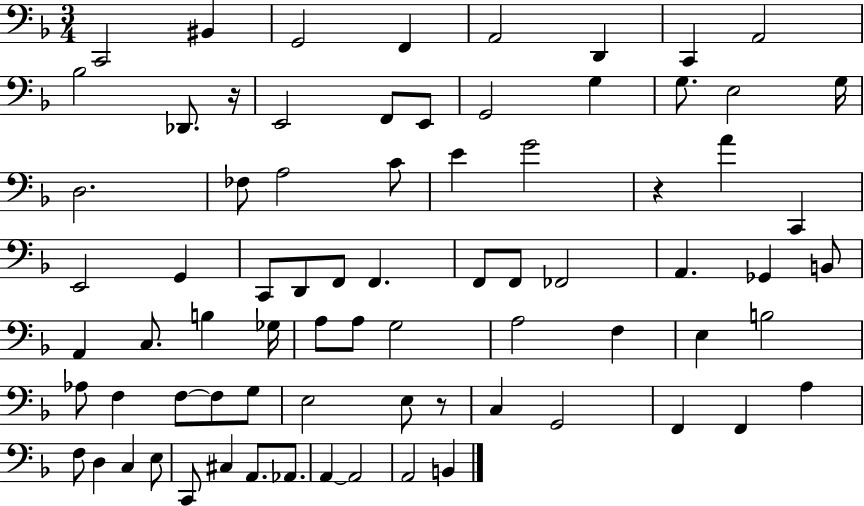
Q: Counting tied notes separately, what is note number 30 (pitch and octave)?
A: D2